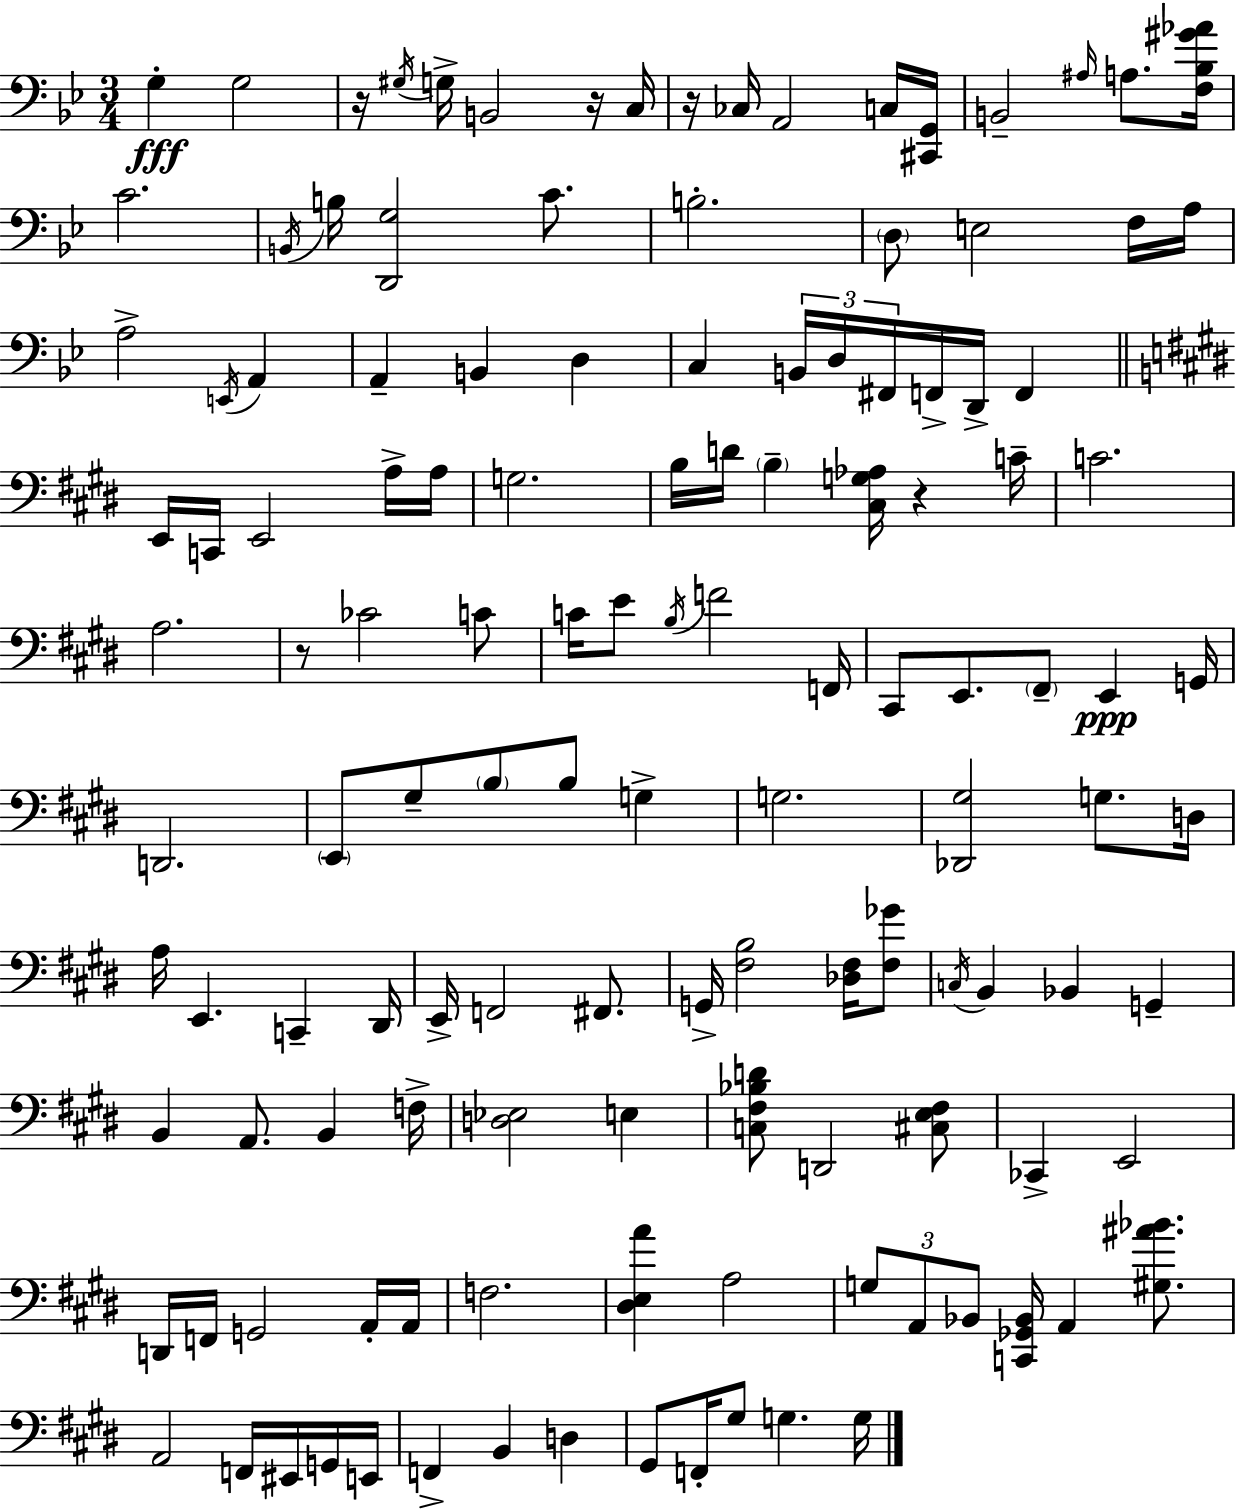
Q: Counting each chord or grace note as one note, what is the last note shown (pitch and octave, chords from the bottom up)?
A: G3